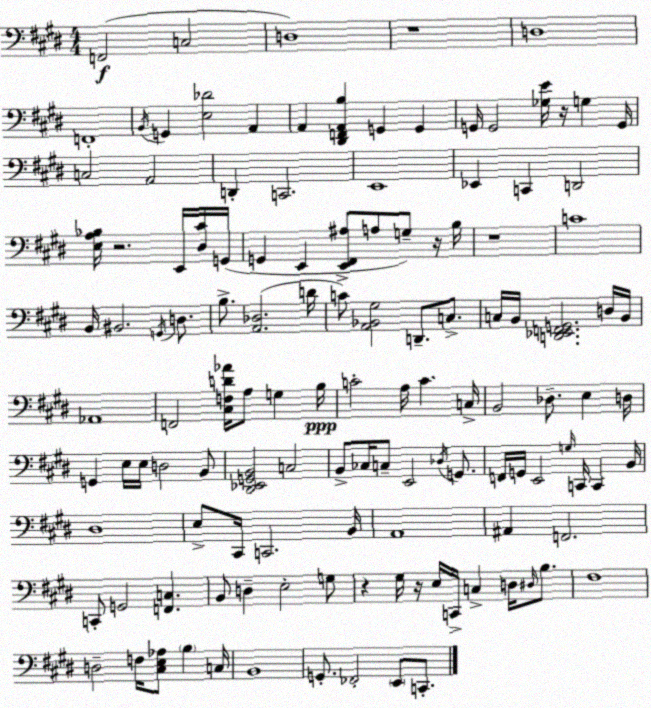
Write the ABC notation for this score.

X:1
T:
M:4/4
L:1/8
K:E clef=bass
(!f!=F,,4 =C,4 | =D,8) | z8 | =D,8 |
.=F,,8 | {/B,,/2} =G,,2 [E,_D]4 A,,2 | A,,2 [D,,=F,,A,,B,]2 =G,,2 =G,,2 | =G,,/2 =G,,4 [_G,E]/2 z/2 =G,2 =G,,/2 |
=C,4 A,,4 | .=D,,2 =C,,6 | E,,8 | _E,,2 =C,,2 =D,,4 |
[E,A,_B,]/2 z6 E,,/2 [D,C]/2 (=G,,/2 | =G,,2 E,,2 [E,,F,,^A,] =A, !tenuto!=G,) z/2 B,/2 | z8 | =C8 |
B,,/2 ^B,,6 {/=G,,/2} =D,3/2 | !accent!B,3/2 ([A,,_D,]6 =D/2 | !accent!=C) [A,,_B,,G,]4 !tenuto!=D,,3/2 !accent!=C,3/2 | =C,/2 B,,/2 [=D,,_E,,=F,,=G,,]6 =D,/2 B,,/2 |
_A,,8 | =F,,4 [C,=F,=D_A]/2 =A, =G,2 !ppp!B,/2 | .=C4 A,/2 =C3 !accent!=C,/2 | B,,4 !tenuto!_D,3/2 E,2 =D,/2 |
=G,,2 E,/2 E,/2 =D,4 B,, | [D,,_E,,=G,,B,,]4 =C,4 | !accent!B,, _C,/2 !tenuto!=C, E,,4 {/_D,/2} =G,,3/2 | =F,,/2 =G,,/2 E,,4 {=G,/2} =C,,/2 =C,,2 B,,/2 |
D,8 | !accent!E, C,,/2 =C,,6 B,,/2 | A,,8 | ^A,,2 =F,,6 |
.=C,, =G,,4 [=F,,=C,]3 | B,, !tenuto!=D,2 .E,4 =G, | z2 G,/2 z/2 E,/2 !accent!=C,,/2 !accent!=C,2 =D,/2 {^D,/2} B,3/2 | F,8 |
!tenuto!=D,4 =F,/2 [C,E,_A,] B,2 =C,/2 | B,,8 | .=G,,3/2 ._F,,4 E,, .=C,,3/2 |]